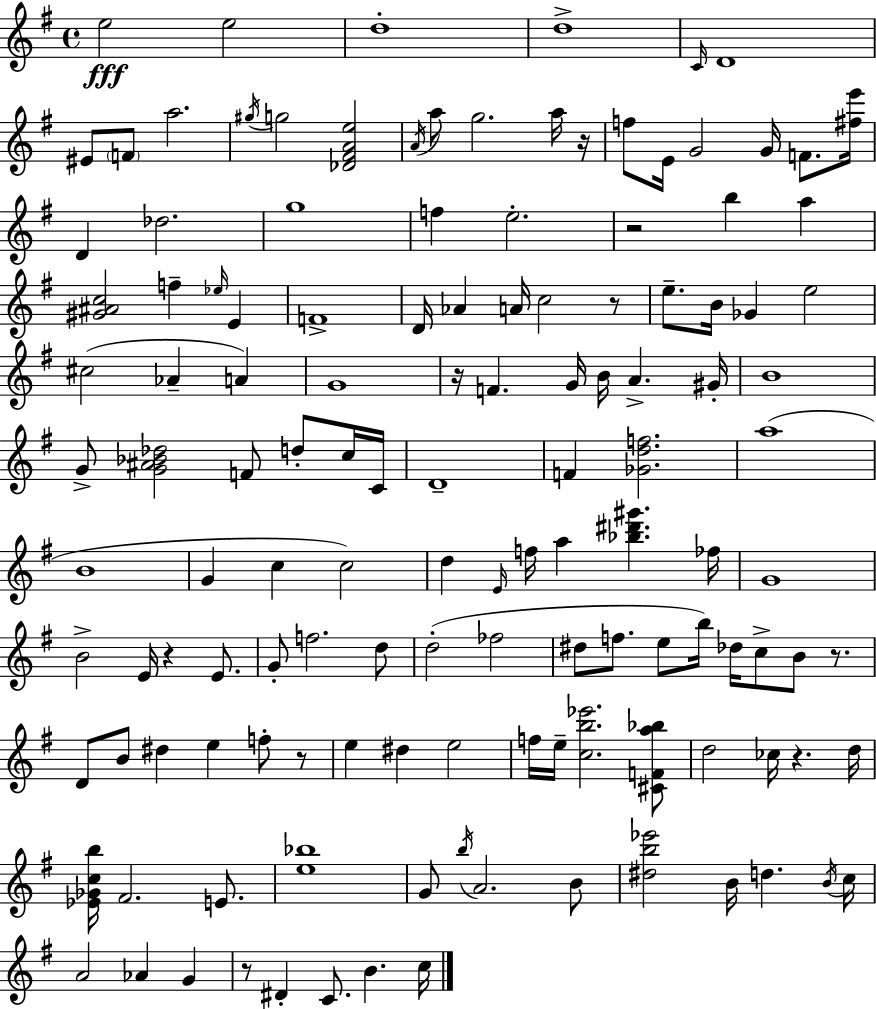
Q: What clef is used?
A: treble